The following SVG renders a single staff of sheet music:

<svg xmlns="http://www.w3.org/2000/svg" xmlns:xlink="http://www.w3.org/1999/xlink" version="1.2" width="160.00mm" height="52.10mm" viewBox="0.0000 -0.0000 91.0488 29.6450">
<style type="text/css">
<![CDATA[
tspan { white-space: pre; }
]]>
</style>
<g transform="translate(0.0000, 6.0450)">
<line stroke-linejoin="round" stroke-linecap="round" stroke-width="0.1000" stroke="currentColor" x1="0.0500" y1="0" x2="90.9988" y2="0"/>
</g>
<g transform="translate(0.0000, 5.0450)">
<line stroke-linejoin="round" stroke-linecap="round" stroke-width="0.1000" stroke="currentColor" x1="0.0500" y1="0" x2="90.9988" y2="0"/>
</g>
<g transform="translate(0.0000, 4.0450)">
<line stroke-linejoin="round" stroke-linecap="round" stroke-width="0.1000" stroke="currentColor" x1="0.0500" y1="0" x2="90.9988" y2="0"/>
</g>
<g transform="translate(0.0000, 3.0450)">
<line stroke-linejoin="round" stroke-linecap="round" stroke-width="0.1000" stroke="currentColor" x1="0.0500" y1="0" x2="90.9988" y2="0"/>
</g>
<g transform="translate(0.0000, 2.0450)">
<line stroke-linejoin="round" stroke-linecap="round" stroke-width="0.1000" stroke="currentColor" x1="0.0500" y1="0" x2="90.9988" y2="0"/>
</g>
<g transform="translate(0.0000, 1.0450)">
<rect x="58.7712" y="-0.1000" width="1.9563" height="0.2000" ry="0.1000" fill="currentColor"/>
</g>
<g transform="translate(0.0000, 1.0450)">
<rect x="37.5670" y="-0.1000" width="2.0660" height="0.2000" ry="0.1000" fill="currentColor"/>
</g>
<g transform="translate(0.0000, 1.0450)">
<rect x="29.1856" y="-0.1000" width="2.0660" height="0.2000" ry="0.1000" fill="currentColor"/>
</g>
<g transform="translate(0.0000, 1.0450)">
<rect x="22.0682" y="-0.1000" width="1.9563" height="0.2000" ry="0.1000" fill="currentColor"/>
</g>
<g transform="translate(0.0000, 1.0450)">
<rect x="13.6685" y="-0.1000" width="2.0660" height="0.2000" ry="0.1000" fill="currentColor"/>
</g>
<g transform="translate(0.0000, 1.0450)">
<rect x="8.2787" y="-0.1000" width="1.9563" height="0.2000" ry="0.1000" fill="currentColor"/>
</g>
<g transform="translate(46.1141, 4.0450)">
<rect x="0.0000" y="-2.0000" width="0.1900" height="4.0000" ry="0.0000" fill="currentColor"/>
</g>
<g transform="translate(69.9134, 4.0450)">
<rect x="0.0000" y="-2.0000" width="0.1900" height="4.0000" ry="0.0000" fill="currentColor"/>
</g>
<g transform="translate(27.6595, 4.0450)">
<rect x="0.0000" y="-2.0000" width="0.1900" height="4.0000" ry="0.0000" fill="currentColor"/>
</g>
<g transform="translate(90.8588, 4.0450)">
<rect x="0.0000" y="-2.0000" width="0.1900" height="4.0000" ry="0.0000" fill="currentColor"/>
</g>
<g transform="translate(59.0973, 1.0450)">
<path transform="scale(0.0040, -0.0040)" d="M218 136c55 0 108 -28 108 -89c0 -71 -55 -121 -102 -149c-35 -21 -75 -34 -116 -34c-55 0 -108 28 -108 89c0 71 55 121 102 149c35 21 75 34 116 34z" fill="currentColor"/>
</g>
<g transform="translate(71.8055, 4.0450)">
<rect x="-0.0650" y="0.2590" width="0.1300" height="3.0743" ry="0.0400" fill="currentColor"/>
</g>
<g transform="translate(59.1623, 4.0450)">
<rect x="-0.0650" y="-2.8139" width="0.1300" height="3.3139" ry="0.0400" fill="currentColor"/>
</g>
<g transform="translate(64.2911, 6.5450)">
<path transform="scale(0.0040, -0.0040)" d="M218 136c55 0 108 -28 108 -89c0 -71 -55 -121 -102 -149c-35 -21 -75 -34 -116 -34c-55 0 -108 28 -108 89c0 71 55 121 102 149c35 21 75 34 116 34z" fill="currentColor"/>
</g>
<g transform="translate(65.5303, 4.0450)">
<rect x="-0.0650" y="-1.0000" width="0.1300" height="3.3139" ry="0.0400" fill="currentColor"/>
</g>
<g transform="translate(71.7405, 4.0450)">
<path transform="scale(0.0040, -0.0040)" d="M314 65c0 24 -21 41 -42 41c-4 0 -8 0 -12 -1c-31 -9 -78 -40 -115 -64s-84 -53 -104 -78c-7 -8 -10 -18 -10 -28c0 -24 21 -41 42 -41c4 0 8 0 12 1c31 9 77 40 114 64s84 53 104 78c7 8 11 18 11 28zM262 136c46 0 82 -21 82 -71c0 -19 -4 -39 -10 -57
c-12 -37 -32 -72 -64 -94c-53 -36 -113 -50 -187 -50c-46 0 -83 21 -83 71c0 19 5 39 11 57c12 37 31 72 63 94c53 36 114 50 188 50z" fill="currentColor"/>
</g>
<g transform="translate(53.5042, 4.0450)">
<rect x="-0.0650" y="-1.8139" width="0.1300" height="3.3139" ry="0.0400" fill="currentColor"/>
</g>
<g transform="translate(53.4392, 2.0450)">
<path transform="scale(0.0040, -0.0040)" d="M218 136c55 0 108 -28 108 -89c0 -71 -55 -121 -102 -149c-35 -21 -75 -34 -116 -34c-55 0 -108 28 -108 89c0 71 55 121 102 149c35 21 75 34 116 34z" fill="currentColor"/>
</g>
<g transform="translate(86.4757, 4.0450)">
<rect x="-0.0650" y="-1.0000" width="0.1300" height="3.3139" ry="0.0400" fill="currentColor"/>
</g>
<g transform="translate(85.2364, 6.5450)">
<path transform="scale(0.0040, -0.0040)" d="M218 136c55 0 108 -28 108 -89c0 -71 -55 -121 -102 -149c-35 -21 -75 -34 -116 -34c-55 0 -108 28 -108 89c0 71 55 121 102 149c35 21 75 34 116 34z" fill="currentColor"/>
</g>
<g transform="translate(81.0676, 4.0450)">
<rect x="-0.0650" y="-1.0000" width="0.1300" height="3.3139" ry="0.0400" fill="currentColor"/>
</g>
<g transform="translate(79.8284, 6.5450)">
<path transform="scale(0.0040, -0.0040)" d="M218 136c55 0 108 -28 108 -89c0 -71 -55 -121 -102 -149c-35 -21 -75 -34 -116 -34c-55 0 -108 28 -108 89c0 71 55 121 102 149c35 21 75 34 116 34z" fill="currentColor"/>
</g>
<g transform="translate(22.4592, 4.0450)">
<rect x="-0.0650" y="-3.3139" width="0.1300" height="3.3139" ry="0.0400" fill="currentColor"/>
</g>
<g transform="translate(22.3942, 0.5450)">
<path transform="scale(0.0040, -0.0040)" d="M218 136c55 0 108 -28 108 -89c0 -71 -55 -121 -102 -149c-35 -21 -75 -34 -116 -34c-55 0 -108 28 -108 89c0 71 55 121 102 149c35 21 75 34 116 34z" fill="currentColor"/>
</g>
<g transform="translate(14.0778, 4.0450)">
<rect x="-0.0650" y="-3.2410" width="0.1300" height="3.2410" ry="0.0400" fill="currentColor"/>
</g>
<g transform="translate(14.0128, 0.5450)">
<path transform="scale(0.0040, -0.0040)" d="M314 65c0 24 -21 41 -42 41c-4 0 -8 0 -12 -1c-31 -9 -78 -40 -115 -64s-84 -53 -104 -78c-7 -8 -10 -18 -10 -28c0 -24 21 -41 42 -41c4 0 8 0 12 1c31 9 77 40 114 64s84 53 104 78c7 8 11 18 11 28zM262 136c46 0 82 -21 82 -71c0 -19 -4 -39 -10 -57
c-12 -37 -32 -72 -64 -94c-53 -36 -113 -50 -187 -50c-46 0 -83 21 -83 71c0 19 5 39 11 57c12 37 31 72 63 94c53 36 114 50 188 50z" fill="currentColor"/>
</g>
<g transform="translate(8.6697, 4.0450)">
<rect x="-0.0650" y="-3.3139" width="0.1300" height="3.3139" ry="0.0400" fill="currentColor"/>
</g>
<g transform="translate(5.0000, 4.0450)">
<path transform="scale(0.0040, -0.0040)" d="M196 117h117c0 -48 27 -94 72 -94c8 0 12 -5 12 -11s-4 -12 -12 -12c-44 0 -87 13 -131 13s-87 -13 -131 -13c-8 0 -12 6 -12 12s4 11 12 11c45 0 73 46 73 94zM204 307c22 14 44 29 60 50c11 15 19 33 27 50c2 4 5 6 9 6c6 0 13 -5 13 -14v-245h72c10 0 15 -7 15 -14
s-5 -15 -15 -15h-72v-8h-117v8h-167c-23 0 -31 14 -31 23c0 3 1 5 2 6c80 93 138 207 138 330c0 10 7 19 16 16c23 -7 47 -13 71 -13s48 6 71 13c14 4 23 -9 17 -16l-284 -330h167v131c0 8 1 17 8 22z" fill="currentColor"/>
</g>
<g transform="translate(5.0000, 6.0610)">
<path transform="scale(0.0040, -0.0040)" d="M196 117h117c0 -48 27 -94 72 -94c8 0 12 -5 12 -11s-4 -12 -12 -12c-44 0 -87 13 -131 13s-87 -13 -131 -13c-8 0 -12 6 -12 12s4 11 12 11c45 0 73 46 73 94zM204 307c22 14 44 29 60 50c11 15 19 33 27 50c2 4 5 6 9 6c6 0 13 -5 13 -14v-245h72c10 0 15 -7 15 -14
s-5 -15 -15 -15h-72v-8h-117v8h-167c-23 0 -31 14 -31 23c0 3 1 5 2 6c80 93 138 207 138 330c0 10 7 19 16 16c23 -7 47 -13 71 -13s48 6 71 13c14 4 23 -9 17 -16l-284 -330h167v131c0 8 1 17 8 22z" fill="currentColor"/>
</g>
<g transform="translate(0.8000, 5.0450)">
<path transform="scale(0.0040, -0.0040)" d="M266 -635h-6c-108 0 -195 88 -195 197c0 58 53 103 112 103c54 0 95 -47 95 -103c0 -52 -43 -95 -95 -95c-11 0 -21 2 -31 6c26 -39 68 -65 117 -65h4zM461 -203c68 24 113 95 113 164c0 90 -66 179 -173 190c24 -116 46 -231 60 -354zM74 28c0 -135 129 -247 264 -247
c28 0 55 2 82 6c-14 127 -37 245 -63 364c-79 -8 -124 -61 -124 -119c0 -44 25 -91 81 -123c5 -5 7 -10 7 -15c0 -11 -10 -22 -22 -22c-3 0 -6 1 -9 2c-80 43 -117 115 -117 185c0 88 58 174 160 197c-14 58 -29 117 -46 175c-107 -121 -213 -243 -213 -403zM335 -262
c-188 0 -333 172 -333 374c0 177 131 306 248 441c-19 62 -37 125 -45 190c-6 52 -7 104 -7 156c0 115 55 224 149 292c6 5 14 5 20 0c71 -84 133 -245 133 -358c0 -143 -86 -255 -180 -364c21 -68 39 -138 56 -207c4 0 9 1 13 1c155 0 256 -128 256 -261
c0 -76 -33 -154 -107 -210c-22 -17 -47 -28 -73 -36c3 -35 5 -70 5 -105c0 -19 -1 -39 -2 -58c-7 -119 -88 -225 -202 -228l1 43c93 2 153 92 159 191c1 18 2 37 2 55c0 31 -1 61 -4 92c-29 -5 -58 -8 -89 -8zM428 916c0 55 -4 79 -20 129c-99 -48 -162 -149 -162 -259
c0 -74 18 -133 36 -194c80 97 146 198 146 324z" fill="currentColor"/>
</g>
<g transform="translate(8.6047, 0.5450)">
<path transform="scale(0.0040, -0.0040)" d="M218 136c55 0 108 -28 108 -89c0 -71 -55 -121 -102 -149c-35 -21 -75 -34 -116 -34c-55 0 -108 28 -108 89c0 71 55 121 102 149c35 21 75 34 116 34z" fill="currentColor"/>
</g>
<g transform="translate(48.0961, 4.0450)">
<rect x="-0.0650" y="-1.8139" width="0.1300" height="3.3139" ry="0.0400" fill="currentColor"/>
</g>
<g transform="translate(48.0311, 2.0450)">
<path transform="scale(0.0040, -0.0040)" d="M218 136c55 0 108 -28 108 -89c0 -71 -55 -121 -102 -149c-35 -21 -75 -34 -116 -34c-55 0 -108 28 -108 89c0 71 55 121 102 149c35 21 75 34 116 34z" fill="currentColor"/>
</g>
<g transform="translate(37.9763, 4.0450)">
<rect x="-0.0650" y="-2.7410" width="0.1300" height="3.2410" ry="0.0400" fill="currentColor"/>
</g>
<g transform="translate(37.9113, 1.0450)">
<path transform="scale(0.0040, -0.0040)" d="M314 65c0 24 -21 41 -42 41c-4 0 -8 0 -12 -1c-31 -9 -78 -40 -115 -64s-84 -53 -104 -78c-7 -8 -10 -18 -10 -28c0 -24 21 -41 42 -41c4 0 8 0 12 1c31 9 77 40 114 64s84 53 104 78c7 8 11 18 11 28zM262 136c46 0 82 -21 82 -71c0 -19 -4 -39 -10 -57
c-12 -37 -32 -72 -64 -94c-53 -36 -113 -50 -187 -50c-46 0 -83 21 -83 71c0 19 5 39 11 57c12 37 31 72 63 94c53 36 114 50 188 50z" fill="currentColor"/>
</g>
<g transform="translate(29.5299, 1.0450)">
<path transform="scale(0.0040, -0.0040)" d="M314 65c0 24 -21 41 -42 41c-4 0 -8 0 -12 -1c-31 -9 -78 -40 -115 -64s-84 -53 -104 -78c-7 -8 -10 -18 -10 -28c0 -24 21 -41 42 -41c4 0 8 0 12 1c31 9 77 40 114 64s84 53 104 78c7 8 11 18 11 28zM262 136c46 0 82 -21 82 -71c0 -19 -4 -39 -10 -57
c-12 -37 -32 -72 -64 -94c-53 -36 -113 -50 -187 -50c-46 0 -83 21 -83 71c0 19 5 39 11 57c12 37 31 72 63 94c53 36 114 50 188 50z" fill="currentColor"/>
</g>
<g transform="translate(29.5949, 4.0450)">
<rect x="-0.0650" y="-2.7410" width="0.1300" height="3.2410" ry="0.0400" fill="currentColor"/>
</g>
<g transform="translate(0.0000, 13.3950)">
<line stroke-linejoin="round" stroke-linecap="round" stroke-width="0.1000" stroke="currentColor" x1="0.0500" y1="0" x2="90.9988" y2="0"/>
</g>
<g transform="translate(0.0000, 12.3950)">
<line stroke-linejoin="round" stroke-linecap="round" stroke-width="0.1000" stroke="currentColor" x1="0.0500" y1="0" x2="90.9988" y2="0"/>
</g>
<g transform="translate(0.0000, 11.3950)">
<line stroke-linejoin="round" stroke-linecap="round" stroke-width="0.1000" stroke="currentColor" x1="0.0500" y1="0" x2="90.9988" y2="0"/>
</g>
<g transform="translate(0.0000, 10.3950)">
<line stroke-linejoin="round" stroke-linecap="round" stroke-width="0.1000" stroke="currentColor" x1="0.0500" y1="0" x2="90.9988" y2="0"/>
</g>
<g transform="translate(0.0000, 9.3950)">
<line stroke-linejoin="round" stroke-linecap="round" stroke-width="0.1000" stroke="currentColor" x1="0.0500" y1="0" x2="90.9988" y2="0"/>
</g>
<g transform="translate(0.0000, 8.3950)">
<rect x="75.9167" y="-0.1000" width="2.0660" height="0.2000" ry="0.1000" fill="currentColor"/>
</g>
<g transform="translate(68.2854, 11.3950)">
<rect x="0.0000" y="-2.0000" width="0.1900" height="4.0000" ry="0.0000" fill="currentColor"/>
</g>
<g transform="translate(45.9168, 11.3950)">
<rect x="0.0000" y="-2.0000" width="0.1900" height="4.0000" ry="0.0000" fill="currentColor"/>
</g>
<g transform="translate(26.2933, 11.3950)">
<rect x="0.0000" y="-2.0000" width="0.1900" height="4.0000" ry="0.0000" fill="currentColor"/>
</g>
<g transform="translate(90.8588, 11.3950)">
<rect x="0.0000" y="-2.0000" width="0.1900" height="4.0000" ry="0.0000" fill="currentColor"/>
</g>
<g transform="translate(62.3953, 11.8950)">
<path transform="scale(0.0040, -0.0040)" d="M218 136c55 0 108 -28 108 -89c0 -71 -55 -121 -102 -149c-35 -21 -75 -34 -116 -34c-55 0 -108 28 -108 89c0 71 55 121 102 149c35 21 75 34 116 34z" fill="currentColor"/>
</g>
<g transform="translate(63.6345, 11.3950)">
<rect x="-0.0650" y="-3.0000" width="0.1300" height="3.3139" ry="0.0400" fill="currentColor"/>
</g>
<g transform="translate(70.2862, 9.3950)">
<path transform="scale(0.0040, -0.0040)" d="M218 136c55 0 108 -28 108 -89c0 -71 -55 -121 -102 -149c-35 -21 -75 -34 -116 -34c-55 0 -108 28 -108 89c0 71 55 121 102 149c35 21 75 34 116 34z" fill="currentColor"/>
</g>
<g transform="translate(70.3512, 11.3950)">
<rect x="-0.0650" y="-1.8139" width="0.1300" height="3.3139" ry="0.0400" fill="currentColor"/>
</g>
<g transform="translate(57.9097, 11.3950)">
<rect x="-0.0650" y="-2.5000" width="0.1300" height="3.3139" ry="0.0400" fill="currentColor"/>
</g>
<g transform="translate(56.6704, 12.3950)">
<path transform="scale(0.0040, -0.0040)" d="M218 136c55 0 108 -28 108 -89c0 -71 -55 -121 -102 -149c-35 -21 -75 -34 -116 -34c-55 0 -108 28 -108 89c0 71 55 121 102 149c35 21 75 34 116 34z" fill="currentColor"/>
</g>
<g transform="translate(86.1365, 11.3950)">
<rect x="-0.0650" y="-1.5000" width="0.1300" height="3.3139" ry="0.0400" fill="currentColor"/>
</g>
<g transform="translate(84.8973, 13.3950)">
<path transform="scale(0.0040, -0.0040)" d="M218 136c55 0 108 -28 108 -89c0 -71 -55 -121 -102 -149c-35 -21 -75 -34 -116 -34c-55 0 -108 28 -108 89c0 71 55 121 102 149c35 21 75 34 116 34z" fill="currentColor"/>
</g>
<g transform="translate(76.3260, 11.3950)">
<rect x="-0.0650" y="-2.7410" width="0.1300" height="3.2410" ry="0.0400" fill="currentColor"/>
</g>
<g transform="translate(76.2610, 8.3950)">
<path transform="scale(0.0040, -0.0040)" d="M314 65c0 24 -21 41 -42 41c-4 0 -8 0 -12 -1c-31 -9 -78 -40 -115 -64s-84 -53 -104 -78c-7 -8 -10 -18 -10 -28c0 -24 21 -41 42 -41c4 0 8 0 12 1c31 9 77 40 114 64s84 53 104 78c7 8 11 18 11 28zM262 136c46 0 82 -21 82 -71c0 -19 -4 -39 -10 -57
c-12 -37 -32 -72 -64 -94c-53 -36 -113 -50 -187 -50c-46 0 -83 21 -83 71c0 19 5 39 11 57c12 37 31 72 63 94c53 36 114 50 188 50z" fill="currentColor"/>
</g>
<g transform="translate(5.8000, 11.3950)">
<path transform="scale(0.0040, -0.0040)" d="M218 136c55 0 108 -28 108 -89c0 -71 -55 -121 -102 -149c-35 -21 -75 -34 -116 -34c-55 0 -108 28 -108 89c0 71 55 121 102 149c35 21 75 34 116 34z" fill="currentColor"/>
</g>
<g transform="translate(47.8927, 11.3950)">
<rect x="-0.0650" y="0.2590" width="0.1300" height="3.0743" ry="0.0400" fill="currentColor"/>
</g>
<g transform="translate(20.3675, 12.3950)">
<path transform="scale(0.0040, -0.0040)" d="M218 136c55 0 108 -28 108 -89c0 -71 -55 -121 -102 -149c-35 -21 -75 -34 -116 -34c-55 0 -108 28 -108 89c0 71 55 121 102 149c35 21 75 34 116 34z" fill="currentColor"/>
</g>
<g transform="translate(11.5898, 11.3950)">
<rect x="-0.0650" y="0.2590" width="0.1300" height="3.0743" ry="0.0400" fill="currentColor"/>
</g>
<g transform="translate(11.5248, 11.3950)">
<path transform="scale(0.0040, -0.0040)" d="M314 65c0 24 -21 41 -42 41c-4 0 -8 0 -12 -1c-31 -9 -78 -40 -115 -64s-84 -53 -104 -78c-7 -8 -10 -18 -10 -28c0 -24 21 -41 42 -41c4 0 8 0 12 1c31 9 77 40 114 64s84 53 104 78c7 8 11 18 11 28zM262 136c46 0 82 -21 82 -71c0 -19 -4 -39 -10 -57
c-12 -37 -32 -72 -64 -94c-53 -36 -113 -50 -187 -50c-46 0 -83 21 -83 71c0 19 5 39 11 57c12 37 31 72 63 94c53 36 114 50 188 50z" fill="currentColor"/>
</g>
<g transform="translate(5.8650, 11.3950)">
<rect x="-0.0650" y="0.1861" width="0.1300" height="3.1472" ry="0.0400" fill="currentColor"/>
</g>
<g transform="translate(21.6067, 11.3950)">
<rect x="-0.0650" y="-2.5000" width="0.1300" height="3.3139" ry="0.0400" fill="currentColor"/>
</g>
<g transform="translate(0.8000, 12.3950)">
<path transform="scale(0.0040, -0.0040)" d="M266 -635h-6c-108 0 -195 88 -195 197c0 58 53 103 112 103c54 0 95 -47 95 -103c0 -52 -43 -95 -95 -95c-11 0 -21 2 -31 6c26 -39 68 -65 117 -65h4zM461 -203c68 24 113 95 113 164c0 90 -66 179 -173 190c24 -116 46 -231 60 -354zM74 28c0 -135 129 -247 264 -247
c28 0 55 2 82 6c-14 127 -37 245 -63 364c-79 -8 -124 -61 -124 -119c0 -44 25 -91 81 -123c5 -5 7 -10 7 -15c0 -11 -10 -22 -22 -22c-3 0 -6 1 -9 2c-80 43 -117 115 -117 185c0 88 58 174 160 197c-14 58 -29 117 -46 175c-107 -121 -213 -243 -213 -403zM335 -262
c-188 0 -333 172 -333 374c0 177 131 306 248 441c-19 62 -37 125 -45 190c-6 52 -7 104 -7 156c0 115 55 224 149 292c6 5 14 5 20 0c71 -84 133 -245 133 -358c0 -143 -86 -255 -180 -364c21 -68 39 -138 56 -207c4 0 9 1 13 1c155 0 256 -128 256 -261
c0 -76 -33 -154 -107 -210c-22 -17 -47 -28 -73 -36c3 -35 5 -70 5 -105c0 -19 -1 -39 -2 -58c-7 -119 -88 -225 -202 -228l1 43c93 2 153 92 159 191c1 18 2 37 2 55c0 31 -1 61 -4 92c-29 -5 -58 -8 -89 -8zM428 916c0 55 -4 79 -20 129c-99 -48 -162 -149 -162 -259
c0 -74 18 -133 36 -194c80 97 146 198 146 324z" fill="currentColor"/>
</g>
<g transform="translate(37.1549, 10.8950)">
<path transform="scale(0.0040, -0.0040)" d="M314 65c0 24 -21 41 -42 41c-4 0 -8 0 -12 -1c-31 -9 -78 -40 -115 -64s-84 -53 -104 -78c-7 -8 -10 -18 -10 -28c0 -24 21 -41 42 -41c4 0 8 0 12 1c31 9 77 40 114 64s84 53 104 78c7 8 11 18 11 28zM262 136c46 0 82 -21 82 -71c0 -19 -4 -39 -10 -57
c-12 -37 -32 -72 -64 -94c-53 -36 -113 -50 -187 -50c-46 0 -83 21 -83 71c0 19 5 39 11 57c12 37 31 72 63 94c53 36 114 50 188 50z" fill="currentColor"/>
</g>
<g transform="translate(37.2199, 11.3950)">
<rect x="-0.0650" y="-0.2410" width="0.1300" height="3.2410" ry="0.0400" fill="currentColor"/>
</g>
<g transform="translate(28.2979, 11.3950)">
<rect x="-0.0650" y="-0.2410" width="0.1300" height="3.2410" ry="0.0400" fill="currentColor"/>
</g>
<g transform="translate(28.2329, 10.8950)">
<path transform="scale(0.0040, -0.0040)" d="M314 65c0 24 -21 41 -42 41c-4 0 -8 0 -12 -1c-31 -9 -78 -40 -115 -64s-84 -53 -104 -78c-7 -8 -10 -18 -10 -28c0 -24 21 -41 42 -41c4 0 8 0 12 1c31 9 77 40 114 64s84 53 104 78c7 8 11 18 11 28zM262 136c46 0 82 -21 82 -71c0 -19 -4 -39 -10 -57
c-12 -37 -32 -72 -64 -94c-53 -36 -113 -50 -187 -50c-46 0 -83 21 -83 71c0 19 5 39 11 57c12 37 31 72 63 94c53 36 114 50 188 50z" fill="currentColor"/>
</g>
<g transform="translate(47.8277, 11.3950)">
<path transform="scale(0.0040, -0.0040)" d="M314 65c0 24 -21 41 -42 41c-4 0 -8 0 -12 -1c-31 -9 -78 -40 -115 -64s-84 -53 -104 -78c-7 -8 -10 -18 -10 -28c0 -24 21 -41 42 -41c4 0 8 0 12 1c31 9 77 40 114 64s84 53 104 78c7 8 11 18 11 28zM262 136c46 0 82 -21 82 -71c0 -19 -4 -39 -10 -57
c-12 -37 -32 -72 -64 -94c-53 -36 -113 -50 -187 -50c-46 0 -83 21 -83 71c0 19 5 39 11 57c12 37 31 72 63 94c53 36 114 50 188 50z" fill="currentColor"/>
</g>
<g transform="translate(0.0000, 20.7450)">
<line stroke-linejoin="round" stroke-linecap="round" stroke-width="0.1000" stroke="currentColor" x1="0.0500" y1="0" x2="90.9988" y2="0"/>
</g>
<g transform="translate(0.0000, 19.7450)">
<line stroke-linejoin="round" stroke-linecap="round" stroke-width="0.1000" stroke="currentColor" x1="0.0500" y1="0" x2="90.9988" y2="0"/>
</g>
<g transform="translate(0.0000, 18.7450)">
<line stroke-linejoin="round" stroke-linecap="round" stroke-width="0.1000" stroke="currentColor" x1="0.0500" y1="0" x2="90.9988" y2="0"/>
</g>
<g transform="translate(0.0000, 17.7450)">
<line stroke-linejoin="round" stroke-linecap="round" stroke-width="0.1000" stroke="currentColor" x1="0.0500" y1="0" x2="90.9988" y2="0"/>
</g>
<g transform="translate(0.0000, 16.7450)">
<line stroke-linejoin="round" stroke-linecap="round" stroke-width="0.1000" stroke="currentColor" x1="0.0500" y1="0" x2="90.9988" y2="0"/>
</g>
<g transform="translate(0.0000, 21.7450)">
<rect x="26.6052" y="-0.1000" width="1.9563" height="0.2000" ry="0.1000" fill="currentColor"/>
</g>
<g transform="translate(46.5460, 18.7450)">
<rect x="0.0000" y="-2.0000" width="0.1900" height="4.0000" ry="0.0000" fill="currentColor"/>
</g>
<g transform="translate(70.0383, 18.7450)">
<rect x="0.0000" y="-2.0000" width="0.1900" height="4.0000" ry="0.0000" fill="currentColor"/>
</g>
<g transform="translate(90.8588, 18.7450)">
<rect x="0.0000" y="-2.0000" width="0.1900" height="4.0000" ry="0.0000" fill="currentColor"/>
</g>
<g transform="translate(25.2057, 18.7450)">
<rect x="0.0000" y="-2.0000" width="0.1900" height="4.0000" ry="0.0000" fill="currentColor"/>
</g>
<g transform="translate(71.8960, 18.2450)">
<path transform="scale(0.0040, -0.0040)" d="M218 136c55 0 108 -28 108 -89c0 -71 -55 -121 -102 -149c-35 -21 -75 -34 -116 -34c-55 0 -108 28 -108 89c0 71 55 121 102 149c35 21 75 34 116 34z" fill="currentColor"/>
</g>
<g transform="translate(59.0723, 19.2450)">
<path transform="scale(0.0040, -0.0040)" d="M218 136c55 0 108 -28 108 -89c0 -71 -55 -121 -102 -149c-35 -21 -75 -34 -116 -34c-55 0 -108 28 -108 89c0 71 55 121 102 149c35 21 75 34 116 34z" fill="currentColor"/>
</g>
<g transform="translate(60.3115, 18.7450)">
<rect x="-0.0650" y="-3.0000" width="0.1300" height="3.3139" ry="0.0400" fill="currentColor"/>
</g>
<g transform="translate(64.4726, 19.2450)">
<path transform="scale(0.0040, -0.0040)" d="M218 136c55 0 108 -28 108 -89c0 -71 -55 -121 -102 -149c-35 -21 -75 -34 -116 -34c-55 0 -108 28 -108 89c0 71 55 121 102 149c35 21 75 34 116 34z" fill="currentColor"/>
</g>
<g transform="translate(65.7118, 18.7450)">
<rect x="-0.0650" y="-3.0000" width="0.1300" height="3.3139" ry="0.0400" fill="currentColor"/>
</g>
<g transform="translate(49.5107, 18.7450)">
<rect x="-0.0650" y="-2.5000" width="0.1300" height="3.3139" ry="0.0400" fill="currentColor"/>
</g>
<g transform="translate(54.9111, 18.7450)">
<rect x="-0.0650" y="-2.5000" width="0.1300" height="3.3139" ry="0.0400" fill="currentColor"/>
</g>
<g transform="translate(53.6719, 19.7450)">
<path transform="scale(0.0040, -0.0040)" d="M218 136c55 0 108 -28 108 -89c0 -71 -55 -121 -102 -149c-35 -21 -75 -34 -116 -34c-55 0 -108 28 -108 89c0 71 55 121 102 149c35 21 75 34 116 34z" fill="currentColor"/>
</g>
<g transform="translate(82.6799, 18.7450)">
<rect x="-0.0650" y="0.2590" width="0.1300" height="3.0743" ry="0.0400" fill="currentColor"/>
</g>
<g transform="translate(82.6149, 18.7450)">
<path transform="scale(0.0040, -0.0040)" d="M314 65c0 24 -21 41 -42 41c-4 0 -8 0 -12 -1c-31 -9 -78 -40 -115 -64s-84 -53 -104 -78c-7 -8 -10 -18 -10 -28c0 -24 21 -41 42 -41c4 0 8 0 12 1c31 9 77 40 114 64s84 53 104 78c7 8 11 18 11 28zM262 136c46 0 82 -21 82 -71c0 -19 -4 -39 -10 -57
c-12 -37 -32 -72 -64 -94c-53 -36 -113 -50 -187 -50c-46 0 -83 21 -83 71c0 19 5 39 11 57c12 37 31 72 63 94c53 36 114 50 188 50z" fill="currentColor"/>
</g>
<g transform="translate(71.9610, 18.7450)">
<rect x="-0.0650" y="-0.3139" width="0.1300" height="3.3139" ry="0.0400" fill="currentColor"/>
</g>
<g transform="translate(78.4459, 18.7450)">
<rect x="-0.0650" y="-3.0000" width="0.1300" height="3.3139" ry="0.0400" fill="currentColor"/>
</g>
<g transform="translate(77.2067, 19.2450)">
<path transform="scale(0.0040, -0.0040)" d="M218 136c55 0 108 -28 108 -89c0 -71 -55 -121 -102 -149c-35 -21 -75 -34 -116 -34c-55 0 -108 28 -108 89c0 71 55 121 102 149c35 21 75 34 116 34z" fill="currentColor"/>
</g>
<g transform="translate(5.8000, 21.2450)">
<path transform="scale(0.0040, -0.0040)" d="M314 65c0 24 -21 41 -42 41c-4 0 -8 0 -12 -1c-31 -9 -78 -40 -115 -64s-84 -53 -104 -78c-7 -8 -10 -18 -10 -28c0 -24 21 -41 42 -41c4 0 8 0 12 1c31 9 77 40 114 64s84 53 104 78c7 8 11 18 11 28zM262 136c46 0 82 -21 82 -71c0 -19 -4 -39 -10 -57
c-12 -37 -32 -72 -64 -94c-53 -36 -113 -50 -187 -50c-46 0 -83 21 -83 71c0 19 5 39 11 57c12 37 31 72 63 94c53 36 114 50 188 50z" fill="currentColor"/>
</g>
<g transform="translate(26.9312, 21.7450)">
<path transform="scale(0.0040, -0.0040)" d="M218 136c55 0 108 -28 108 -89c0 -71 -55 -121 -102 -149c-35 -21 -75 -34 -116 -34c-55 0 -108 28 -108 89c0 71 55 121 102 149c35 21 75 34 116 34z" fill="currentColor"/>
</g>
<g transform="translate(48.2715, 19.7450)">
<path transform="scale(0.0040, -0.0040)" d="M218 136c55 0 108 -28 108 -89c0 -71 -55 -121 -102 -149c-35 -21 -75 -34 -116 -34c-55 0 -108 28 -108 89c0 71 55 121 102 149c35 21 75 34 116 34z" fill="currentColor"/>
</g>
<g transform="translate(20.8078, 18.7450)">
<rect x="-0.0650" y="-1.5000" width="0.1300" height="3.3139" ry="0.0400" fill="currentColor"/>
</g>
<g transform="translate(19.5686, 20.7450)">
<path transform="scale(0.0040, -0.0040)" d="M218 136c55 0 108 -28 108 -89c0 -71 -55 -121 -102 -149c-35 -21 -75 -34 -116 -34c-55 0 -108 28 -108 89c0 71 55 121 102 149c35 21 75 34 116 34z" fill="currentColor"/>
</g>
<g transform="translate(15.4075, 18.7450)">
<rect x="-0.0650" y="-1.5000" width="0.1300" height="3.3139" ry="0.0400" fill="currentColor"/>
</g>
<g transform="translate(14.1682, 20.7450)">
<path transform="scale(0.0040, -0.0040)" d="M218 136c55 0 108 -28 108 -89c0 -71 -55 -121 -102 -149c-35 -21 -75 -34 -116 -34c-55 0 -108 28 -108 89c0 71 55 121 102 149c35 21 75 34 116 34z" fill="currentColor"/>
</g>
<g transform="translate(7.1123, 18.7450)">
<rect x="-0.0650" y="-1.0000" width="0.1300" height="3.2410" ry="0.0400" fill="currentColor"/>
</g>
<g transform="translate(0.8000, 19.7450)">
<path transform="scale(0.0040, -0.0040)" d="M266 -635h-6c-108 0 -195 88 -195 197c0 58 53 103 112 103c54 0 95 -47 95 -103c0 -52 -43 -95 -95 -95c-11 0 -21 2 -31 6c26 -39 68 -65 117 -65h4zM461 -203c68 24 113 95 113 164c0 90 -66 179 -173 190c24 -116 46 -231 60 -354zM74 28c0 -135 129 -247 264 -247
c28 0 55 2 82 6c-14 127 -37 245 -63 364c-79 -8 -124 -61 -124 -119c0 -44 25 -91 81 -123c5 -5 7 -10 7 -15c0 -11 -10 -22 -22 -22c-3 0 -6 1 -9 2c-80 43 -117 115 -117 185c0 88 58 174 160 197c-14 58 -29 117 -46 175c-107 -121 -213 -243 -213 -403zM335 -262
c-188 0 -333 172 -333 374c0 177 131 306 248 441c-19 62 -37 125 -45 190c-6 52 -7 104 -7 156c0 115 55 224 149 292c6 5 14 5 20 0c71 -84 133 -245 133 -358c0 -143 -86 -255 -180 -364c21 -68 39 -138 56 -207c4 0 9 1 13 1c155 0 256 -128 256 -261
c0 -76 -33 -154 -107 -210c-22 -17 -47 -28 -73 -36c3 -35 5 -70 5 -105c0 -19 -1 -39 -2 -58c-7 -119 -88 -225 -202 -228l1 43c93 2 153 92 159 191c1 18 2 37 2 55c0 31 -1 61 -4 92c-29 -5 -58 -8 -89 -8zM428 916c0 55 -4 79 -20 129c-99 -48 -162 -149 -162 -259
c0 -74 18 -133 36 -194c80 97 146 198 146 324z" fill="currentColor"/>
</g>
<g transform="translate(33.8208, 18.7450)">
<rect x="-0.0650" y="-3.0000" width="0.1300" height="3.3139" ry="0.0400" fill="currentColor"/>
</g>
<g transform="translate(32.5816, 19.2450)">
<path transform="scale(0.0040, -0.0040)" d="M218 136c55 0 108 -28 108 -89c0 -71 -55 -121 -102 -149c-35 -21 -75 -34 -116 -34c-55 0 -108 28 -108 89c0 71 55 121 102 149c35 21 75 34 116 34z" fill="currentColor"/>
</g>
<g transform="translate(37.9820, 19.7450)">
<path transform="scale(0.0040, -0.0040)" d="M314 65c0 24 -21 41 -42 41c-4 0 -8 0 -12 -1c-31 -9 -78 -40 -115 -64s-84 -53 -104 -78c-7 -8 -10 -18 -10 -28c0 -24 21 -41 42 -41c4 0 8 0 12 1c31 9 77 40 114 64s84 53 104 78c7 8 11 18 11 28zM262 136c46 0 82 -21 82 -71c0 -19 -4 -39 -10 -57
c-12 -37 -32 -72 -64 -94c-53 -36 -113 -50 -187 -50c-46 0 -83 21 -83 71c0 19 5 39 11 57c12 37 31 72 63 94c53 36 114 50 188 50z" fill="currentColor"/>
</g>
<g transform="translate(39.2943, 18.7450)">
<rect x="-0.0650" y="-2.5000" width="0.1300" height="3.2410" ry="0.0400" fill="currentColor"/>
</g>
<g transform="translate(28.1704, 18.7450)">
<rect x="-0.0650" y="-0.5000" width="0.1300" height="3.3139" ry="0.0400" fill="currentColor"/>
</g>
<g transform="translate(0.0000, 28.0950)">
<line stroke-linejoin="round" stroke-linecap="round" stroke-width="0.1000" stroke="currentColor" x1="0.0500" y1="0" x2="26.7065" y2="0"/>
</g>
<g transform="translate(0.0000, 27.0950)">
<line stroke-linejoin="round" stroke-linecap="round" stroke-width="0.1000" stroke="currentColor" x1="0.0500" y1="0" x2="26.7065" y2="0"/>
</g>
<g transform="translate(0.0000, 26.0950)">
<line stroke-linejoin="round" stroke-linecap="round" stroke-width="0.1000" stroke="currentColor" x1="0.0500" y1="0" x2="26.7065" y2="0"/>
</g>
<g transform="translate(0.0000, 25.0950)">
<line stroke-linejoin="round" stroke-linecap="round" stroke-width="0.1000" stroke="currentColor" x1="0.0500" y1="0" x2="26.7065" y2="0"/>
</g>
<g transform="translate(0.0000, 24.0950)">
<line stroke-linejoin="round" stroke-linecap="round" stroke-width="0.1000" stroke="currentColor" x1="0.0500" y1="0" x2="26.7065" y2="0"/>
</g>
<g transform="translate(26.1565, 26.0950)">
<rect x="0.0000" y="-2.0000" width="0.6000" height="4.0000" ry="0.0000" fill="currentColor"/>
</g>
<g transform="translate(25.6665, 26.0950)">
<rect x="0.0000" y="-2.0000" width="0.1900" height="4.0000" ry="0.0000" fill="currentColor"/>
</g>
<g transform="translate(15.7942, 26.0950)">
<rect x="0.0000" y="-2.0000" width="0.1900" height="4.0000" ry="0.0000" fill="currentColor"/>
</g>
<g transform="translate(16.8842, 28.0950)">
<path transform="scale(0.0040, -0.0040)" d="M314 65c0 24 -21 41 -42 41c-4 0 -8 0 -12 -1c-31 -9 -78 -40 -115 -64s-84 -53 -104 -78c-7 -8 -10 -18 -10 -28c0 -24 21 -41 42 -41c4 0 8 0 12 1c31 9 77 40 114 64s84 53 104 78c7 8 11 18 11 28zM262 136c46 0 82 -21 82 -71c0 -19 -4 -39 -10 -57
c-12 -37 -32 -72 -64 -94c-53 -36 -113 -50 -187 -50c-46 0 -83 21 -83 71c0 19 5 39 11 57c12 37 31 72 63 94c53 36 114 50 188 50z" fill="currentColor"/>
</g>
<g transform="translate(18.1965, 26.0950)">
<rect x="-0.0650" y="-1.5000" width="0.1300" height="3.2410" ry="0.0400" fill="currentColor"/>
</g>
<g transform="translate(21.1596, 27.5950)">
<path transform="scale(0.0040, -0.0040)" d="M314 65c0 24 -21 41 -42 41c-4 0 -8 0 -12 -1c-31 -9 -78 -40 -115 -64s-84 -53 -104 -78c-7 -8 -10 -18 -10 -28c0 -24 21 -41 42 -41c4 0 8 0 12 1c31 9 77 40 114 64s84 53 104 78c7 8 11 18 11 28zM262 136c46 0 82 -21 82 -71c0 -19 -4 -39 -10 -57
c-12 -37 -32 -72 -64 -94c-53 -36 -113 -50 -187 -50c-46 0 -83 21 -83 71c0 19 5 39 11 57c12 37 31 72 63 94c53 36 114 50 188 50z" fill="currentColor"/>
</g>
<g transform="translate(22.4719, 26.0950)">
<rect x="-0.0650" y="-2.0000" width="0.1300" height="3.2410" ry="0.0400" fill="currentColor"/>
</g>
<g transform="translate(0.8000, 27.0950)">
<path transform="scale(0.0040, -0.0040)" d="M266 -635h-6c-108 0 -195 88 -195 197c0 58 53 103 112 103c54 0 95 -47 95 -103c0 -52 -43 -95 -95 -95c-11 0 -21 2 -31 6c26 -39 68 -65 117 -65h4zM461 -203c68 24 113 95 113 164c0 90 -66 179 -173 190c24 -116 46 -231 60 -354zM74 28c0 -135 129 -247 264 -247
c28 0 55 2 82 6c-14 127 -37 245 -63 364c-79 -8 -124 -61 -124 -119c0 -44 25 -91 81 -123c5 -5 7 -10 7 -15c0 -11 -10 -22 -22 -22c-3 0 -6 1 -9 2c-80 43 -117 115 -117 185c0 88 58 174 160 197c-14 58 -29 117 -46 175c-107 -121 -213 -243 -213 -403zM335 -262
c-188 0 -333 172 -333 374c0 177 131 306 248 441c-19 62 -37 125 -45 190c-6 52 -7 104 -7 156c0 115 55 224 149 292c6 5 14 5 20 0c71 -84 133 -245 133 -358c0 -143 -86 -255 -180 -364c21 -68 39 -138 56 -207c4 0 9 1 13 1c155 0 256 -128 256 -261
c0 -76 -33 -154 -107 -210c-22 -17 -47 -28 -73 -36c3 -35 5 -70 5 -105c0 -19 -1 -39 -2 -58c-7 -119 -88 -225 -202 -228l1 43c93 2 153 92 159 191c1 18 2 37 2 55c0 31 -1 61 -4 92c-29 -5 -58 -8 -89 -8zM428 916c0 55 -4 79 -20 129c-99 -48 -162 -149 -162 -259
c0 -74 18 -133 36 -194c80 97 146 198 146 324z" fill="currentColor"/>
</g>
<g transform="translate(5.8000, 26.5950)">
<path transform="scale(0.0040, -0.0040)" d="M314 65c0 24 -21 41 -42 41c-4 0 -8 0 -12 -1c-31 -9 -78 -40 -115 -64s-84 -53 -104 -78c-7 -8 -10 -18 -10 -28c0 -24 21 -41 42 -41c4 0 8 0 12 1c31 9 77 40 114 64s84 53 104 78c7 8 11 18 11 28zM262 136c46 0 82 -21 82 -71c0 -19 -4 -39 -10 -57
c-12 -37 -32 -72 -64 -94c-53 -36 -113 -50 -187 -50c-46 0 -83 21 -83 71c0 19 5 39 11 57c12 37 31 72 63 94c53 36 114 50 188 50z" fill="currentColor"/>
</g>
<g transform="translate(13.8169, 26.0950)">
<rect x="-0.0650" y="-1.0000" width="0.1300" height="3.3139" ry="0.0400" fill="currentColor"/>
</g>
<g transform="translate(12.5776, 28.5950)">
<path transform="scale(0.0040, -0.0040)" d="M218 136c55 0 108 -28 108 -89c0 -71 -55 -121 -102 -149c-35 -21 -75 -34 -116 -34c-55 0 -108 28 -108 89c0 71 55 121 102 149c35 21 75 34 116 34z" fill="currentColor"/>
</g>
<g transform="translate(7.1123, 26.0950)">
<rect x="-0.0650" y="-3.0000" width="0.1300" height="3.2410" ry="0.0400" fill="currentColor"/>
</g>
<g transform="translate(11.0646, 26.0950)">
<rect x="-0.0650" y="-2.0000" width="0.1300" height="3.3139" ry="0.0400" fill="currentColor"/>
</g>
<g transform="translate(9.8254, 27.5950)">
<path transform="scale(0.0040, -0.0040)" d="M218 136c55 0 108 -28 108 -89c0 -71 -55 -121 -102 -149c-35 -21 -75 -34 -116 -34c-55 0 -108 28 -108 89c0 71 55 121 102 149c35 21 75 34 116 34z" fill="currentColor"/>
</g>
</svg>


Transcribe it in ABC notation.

X:1
T:
M:4/4
L:1/8
K:C
b2 b4 b2 | a4 a4 | f2 f2 a2 D2 | B4 D2 D2 |
B2 B4 G2 | c4 c4 | B4 G2 A2 | f2 a4 E2 |
D4 E2 E2 | C2 A2 G4 | G2 G2 A2 A2 | c2 A2 B4 |
A4 F2 D2 | E4 F4 |]